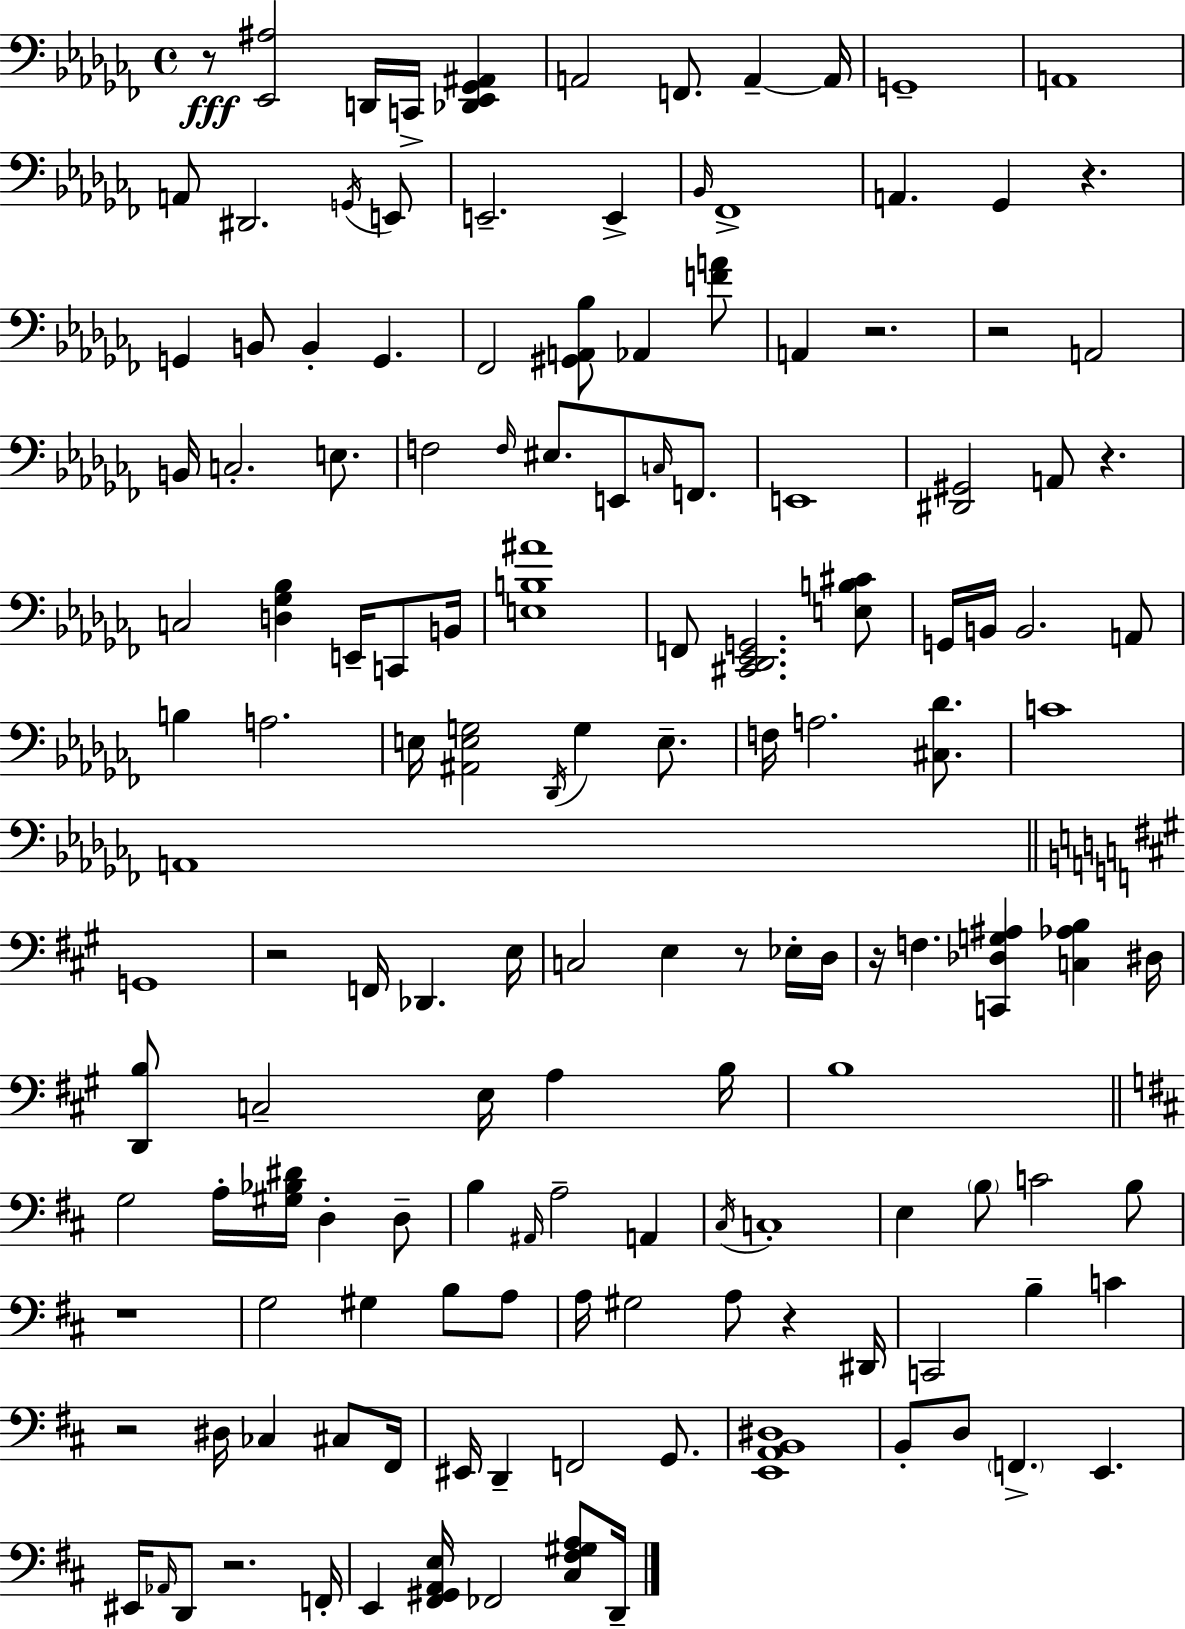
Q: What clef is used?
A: bass